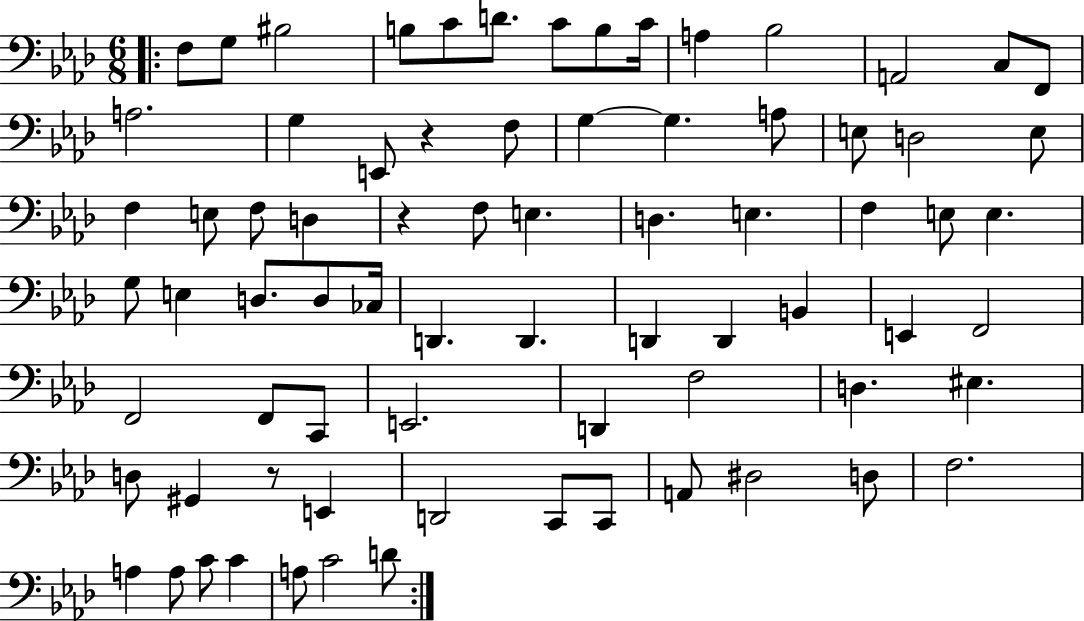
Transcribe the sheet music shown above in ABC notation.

X:1
T:
M:6/8
L:1/8
K:Ab clef=bass
|: F, G, ^B,4 | =B, C =D3/2 C =B, C/2 | =A,2 B,4 | =A,,4 C, F,, |
=A,6 | G,2 =E,, z2 F, | G,2- G,3 =A, | =E, =D,4 =E, |
F,2 =E, F, =D,2 | z2 F, =E,3 | =D,3 =E,3 | F,2 =E, =E,3 |
G, =E,2 =D,3/2 =D, _C,/2 | =D,,3 =D,,3 | =D,,2 =D,,2 =B,,2 | =E,,2 F,,4 |
F,,4 F,, C,, | =E,,6 | =D,,2 F,4 | =D,3 ^E,3 |
=D, ^G,,2 z =E,,2 | =D,,4 C,, C,, | =A,, ^D,4 =D, | F,6 |
=A,2 =A, C C2 | =A, C4 =D :|